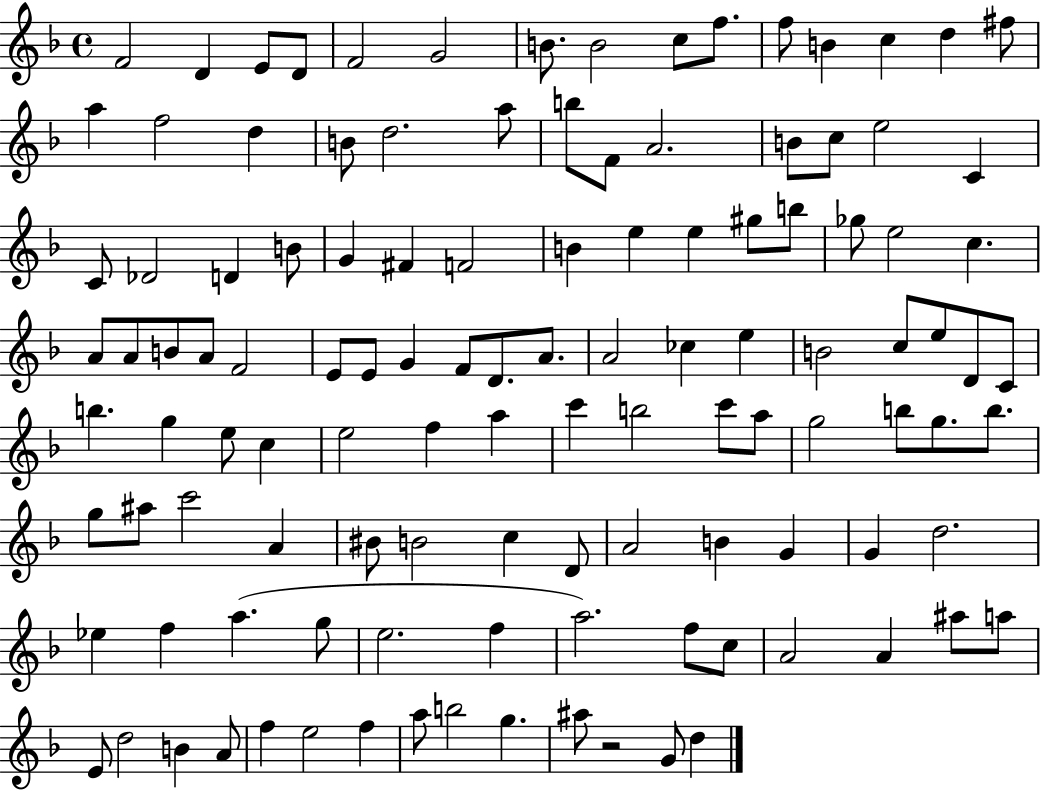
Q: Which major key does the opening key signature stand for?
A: F major